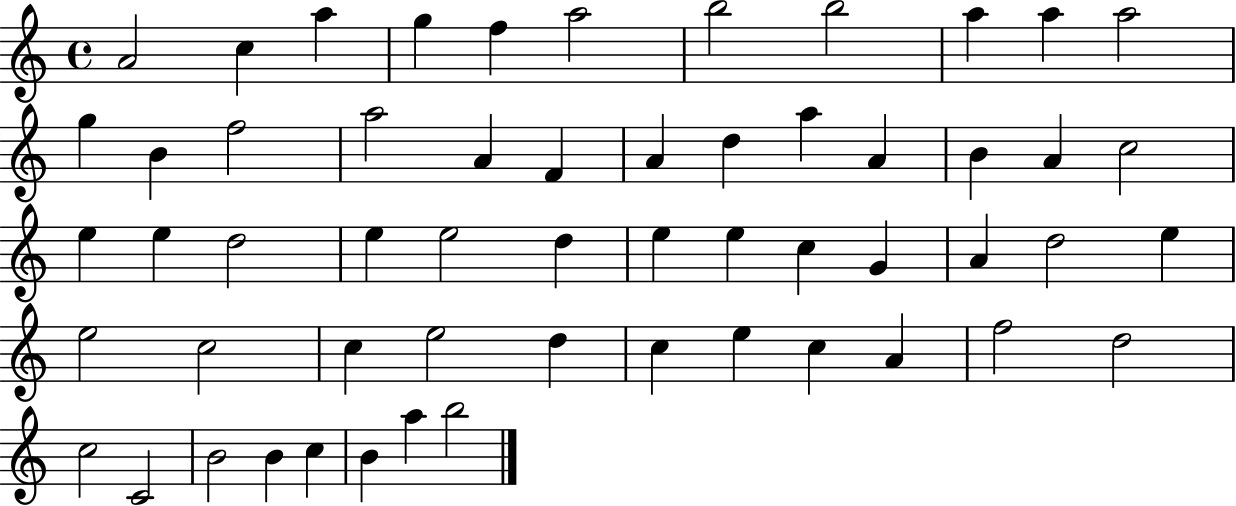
X:1
T:
M:C
L:1/8
K:C
A4 c2 a2 | g2 f2 a4 | b4 b4 | a2 a2 a4 |
g2 B2 f4 | a4 A2 F2 | A2 d2 a2 A2 | B2 A2 c4 |
e2 e2 d4 | e2 e4 d2 | e2 e2 c2 G2 | A2 d4 e2 |
e4 c4 | c2 e4 d2 | c2 e2 c2 A2 | f4 d4 |
c4 C4 | B4 B2 c2 | B2 a2 b4 |]